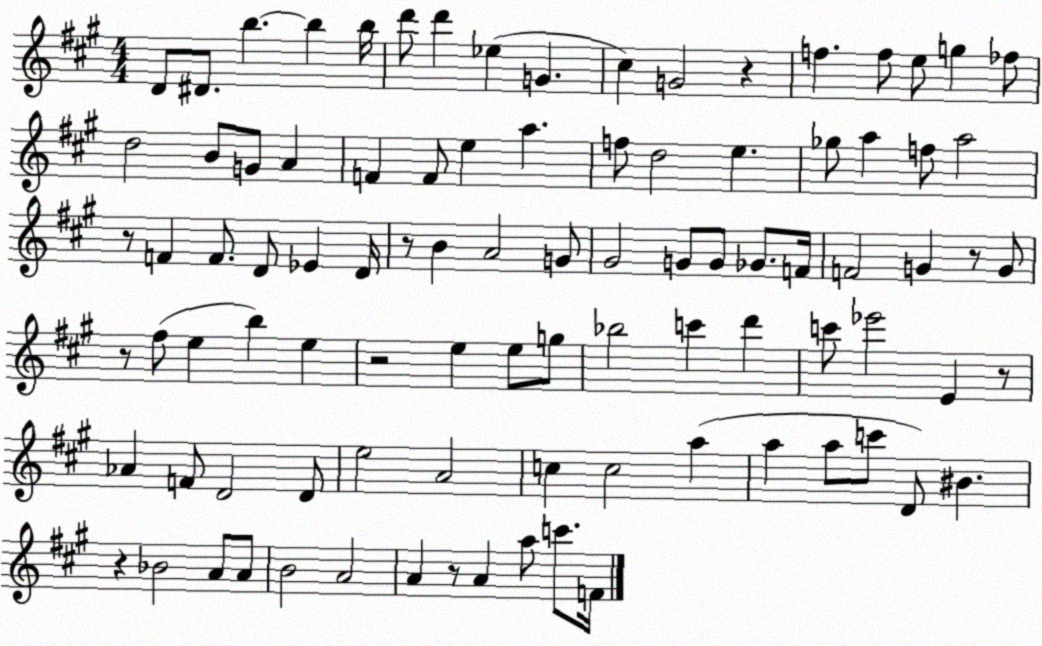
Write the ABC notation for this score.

X:1
T:
M:4/4
L:1/8
K:A
D ^D3/2 b3- b2 b/2 | d' d'2 (_e2 =G3 | c2) =G4 z2 | =f3 =f e =g2 _f |
d4 B =G A2 | =F2 =F e2 a3 | =f d4 e3 | _g a2 =f a4 |
z =F2 =F3/2 D _E2 D/2 | z B2 A4 =G | G4 =G =G _G3/2 =F/2 | =F4 =G2 z =G |
z (f e2 b2) e2 | z4 e2 e =g | _b4 =c'2 d'2 | =c' _e'4 =E2 z |
_A2 =F D4 D | e4 A4 | =c2 =c4 (a2 | a2 a =c' D) ^B3 |
z2 _B4 A A | B4 A4 | A2 z A2 a =c'3/2 =F/2 |]